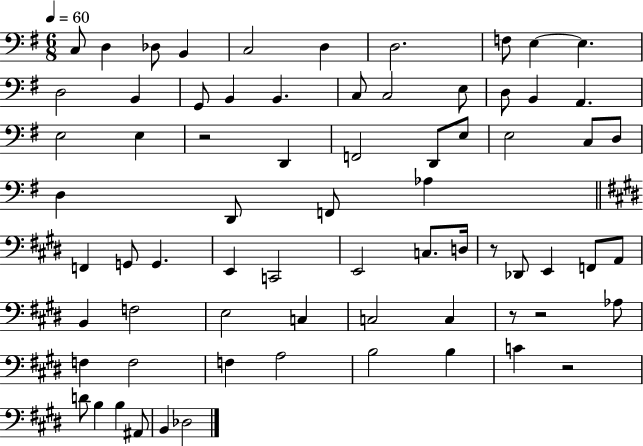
{
  \clef bass
  \numericTimeSignature
  \time 6/8
  \key g \major
  \tempo 4 = 60
  c8 d4 des8 b,4 | c2 d4 | d2. | f8 e4~ e4. | \break d2 b,4 | g,8 b,4 b,4. | c8 c2 e8 | d8 b,4 a,4. | \break e2 e4 | r2 d,4 | f,2 d,8 e8 | e2 c8 d8 | \break d4 d,8 f,8 aes4 | \bar "||" \break \key e \major f,4 g,8 g,4. | e,4 c,2 | e,2 c8. d16 | r8 des,8 e,4 f,8 a,8 | \break b,4 f2 | e2 c4 | c2 c4 | r8 r2 aes8 | \break f4 f2 | f4 a2 | b2 b4 | c'4 r2 | \break d'8 b4 b4 ais,8 | b,4 des2 | \bar "|."
}